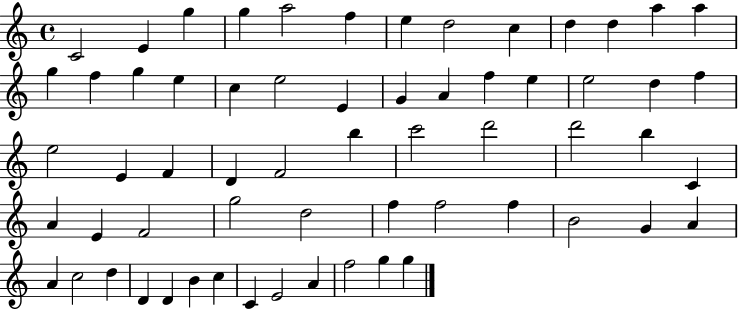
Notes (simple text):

C4/h E4/q G5/q G5/q A5/h F5/q E5/q D5/h C5/q D5/q D5/q A5/q A5/q G5/q F5/q G5/q E5/q C5/q E5/h E4/q G4/q A4/q F5/q E5/q E5/h D5/q F5/q E5/h E4/q F4/q D4/q F4/h B5/q C6/h D6/h D6/h B5/q C4/q A4/q E4/q F4/h G5/h D5/h F5/q F5/h F5/q B4/h G4/q A4/q A4/q C5/h D5/q D4/q D4/q B4/q C5/q C4/q E4/h A4/q F5/h G5/q G5/q